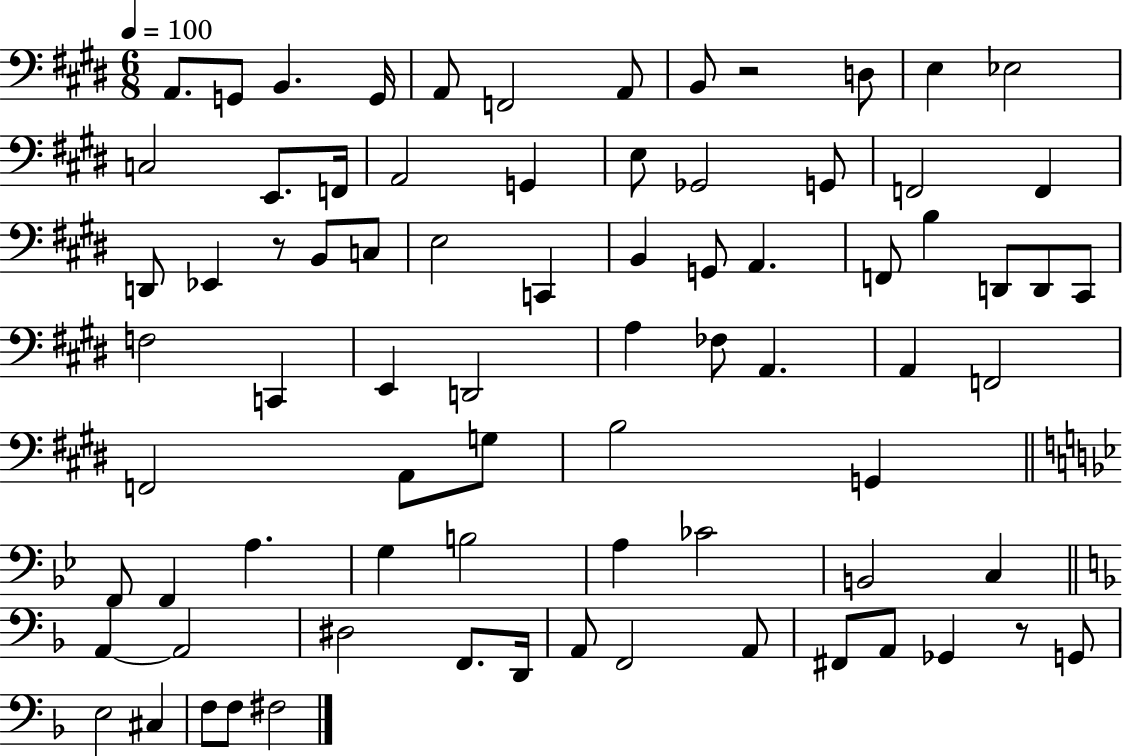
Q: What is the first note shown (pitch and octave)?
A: A2